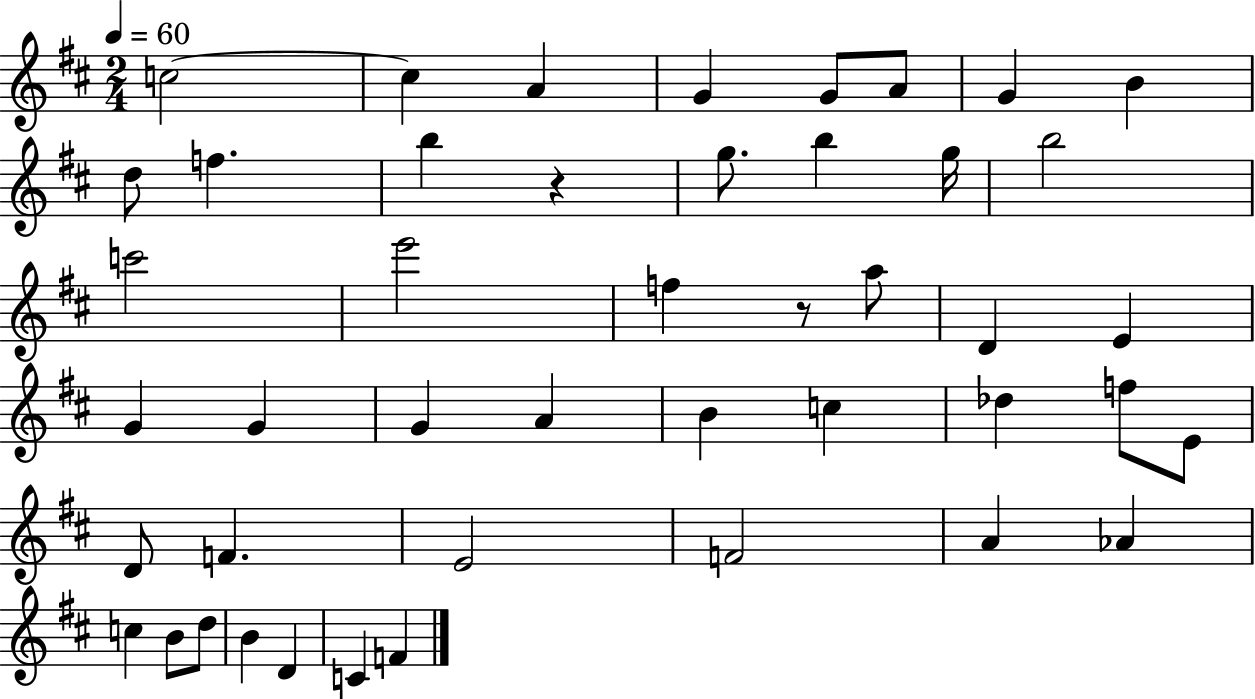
{
  \clef treble
  \numericTimeSignature
  \time 2/4
  \key d \major
  \tempo 4 = 60
  c''2~ | c''4 a'4 | g'4 g'8 a'8 | g'4 b'4 | \break d''8 f''4. | b''4 r4 | g''8. b''4 g''16 | b''2 | \break c'''2 | e'''2 | f''4 r8 a''8 | d'4 e'4 | \break g'4 g'4 | g'4 a'4 | b'4 c''4 | des''4 f''8 e'8 | \break d'8 f'4. | e'2 | f'2 | a'4 aes'4 | \break c''4 b'8 d''8 | b'4 d'4 | c'4 f'4 | \bar "|."
}